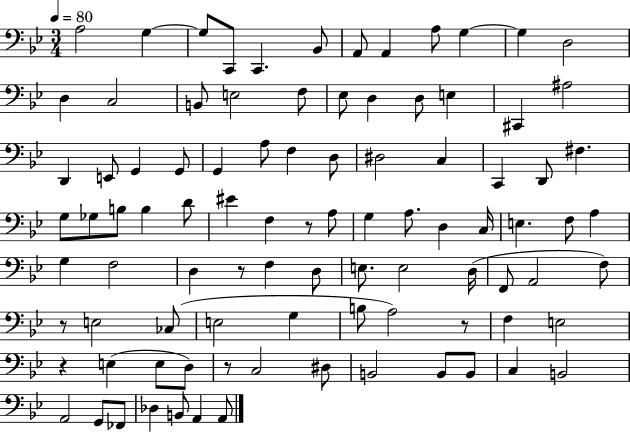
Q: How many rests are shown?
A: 6